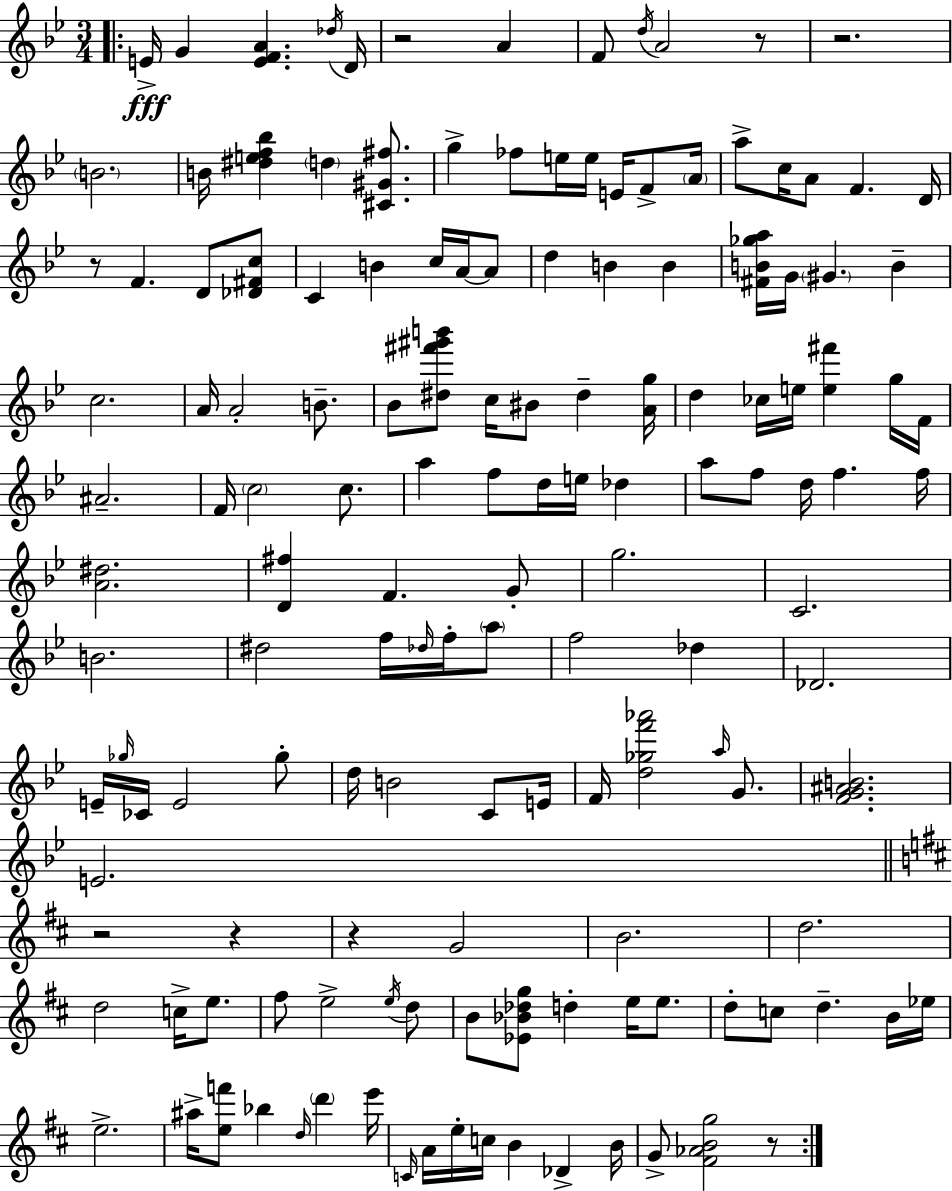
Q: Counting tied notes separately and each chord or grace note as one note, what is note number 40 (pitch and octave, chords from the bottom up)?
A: G#4